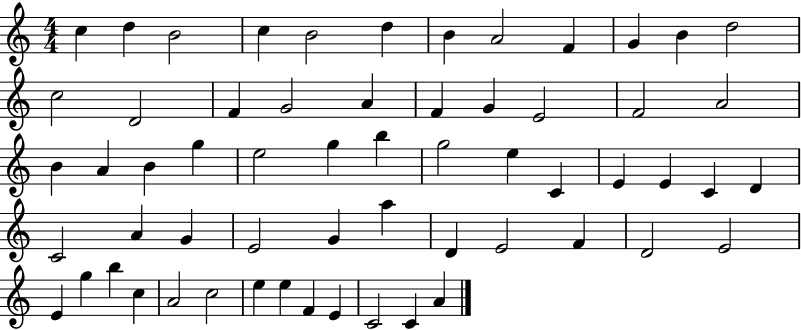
C5/q D5/q B4/h C5/q B4/h D5/q B4/q A4/h F4/q G4/q B4/q D5/h C5/h D4/h F4/q G4/h A4/q F4/q G4/q E4/h F4/h A4/h B4/q A4/q B4/q G5/q E5/h G5/q B5/q G5/h E5/q C4/q E4/q E4/q C4/q D4/q C4/h A4/q G4/q E4/h G4/q A5/q D4/q E4/h F4/q D4/h E4/h E4/q G5/q B5/q C5/q A4/h C5/h E5/q E5/q F4/q E4/q C4/h C4/q A4/q